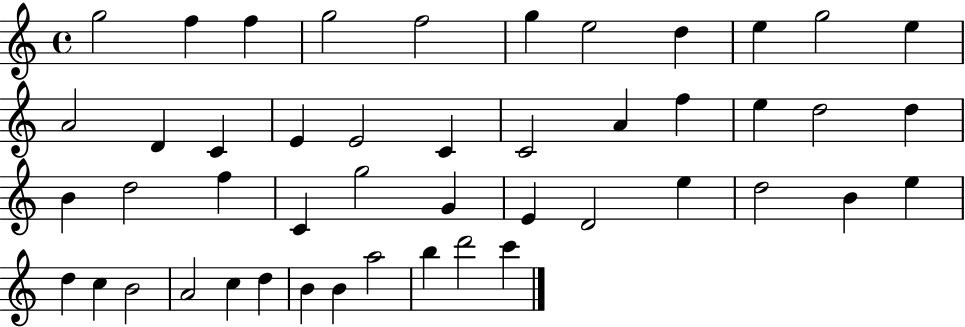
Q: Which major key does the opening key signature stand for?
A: C major